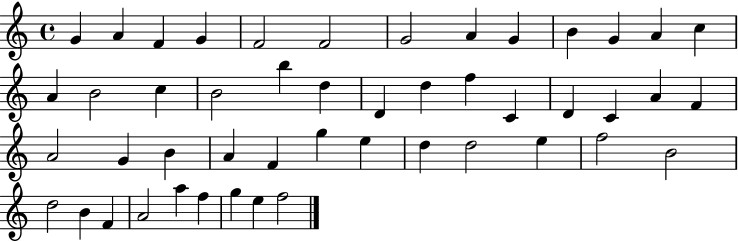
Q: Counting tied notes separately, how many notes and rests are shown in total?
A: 48